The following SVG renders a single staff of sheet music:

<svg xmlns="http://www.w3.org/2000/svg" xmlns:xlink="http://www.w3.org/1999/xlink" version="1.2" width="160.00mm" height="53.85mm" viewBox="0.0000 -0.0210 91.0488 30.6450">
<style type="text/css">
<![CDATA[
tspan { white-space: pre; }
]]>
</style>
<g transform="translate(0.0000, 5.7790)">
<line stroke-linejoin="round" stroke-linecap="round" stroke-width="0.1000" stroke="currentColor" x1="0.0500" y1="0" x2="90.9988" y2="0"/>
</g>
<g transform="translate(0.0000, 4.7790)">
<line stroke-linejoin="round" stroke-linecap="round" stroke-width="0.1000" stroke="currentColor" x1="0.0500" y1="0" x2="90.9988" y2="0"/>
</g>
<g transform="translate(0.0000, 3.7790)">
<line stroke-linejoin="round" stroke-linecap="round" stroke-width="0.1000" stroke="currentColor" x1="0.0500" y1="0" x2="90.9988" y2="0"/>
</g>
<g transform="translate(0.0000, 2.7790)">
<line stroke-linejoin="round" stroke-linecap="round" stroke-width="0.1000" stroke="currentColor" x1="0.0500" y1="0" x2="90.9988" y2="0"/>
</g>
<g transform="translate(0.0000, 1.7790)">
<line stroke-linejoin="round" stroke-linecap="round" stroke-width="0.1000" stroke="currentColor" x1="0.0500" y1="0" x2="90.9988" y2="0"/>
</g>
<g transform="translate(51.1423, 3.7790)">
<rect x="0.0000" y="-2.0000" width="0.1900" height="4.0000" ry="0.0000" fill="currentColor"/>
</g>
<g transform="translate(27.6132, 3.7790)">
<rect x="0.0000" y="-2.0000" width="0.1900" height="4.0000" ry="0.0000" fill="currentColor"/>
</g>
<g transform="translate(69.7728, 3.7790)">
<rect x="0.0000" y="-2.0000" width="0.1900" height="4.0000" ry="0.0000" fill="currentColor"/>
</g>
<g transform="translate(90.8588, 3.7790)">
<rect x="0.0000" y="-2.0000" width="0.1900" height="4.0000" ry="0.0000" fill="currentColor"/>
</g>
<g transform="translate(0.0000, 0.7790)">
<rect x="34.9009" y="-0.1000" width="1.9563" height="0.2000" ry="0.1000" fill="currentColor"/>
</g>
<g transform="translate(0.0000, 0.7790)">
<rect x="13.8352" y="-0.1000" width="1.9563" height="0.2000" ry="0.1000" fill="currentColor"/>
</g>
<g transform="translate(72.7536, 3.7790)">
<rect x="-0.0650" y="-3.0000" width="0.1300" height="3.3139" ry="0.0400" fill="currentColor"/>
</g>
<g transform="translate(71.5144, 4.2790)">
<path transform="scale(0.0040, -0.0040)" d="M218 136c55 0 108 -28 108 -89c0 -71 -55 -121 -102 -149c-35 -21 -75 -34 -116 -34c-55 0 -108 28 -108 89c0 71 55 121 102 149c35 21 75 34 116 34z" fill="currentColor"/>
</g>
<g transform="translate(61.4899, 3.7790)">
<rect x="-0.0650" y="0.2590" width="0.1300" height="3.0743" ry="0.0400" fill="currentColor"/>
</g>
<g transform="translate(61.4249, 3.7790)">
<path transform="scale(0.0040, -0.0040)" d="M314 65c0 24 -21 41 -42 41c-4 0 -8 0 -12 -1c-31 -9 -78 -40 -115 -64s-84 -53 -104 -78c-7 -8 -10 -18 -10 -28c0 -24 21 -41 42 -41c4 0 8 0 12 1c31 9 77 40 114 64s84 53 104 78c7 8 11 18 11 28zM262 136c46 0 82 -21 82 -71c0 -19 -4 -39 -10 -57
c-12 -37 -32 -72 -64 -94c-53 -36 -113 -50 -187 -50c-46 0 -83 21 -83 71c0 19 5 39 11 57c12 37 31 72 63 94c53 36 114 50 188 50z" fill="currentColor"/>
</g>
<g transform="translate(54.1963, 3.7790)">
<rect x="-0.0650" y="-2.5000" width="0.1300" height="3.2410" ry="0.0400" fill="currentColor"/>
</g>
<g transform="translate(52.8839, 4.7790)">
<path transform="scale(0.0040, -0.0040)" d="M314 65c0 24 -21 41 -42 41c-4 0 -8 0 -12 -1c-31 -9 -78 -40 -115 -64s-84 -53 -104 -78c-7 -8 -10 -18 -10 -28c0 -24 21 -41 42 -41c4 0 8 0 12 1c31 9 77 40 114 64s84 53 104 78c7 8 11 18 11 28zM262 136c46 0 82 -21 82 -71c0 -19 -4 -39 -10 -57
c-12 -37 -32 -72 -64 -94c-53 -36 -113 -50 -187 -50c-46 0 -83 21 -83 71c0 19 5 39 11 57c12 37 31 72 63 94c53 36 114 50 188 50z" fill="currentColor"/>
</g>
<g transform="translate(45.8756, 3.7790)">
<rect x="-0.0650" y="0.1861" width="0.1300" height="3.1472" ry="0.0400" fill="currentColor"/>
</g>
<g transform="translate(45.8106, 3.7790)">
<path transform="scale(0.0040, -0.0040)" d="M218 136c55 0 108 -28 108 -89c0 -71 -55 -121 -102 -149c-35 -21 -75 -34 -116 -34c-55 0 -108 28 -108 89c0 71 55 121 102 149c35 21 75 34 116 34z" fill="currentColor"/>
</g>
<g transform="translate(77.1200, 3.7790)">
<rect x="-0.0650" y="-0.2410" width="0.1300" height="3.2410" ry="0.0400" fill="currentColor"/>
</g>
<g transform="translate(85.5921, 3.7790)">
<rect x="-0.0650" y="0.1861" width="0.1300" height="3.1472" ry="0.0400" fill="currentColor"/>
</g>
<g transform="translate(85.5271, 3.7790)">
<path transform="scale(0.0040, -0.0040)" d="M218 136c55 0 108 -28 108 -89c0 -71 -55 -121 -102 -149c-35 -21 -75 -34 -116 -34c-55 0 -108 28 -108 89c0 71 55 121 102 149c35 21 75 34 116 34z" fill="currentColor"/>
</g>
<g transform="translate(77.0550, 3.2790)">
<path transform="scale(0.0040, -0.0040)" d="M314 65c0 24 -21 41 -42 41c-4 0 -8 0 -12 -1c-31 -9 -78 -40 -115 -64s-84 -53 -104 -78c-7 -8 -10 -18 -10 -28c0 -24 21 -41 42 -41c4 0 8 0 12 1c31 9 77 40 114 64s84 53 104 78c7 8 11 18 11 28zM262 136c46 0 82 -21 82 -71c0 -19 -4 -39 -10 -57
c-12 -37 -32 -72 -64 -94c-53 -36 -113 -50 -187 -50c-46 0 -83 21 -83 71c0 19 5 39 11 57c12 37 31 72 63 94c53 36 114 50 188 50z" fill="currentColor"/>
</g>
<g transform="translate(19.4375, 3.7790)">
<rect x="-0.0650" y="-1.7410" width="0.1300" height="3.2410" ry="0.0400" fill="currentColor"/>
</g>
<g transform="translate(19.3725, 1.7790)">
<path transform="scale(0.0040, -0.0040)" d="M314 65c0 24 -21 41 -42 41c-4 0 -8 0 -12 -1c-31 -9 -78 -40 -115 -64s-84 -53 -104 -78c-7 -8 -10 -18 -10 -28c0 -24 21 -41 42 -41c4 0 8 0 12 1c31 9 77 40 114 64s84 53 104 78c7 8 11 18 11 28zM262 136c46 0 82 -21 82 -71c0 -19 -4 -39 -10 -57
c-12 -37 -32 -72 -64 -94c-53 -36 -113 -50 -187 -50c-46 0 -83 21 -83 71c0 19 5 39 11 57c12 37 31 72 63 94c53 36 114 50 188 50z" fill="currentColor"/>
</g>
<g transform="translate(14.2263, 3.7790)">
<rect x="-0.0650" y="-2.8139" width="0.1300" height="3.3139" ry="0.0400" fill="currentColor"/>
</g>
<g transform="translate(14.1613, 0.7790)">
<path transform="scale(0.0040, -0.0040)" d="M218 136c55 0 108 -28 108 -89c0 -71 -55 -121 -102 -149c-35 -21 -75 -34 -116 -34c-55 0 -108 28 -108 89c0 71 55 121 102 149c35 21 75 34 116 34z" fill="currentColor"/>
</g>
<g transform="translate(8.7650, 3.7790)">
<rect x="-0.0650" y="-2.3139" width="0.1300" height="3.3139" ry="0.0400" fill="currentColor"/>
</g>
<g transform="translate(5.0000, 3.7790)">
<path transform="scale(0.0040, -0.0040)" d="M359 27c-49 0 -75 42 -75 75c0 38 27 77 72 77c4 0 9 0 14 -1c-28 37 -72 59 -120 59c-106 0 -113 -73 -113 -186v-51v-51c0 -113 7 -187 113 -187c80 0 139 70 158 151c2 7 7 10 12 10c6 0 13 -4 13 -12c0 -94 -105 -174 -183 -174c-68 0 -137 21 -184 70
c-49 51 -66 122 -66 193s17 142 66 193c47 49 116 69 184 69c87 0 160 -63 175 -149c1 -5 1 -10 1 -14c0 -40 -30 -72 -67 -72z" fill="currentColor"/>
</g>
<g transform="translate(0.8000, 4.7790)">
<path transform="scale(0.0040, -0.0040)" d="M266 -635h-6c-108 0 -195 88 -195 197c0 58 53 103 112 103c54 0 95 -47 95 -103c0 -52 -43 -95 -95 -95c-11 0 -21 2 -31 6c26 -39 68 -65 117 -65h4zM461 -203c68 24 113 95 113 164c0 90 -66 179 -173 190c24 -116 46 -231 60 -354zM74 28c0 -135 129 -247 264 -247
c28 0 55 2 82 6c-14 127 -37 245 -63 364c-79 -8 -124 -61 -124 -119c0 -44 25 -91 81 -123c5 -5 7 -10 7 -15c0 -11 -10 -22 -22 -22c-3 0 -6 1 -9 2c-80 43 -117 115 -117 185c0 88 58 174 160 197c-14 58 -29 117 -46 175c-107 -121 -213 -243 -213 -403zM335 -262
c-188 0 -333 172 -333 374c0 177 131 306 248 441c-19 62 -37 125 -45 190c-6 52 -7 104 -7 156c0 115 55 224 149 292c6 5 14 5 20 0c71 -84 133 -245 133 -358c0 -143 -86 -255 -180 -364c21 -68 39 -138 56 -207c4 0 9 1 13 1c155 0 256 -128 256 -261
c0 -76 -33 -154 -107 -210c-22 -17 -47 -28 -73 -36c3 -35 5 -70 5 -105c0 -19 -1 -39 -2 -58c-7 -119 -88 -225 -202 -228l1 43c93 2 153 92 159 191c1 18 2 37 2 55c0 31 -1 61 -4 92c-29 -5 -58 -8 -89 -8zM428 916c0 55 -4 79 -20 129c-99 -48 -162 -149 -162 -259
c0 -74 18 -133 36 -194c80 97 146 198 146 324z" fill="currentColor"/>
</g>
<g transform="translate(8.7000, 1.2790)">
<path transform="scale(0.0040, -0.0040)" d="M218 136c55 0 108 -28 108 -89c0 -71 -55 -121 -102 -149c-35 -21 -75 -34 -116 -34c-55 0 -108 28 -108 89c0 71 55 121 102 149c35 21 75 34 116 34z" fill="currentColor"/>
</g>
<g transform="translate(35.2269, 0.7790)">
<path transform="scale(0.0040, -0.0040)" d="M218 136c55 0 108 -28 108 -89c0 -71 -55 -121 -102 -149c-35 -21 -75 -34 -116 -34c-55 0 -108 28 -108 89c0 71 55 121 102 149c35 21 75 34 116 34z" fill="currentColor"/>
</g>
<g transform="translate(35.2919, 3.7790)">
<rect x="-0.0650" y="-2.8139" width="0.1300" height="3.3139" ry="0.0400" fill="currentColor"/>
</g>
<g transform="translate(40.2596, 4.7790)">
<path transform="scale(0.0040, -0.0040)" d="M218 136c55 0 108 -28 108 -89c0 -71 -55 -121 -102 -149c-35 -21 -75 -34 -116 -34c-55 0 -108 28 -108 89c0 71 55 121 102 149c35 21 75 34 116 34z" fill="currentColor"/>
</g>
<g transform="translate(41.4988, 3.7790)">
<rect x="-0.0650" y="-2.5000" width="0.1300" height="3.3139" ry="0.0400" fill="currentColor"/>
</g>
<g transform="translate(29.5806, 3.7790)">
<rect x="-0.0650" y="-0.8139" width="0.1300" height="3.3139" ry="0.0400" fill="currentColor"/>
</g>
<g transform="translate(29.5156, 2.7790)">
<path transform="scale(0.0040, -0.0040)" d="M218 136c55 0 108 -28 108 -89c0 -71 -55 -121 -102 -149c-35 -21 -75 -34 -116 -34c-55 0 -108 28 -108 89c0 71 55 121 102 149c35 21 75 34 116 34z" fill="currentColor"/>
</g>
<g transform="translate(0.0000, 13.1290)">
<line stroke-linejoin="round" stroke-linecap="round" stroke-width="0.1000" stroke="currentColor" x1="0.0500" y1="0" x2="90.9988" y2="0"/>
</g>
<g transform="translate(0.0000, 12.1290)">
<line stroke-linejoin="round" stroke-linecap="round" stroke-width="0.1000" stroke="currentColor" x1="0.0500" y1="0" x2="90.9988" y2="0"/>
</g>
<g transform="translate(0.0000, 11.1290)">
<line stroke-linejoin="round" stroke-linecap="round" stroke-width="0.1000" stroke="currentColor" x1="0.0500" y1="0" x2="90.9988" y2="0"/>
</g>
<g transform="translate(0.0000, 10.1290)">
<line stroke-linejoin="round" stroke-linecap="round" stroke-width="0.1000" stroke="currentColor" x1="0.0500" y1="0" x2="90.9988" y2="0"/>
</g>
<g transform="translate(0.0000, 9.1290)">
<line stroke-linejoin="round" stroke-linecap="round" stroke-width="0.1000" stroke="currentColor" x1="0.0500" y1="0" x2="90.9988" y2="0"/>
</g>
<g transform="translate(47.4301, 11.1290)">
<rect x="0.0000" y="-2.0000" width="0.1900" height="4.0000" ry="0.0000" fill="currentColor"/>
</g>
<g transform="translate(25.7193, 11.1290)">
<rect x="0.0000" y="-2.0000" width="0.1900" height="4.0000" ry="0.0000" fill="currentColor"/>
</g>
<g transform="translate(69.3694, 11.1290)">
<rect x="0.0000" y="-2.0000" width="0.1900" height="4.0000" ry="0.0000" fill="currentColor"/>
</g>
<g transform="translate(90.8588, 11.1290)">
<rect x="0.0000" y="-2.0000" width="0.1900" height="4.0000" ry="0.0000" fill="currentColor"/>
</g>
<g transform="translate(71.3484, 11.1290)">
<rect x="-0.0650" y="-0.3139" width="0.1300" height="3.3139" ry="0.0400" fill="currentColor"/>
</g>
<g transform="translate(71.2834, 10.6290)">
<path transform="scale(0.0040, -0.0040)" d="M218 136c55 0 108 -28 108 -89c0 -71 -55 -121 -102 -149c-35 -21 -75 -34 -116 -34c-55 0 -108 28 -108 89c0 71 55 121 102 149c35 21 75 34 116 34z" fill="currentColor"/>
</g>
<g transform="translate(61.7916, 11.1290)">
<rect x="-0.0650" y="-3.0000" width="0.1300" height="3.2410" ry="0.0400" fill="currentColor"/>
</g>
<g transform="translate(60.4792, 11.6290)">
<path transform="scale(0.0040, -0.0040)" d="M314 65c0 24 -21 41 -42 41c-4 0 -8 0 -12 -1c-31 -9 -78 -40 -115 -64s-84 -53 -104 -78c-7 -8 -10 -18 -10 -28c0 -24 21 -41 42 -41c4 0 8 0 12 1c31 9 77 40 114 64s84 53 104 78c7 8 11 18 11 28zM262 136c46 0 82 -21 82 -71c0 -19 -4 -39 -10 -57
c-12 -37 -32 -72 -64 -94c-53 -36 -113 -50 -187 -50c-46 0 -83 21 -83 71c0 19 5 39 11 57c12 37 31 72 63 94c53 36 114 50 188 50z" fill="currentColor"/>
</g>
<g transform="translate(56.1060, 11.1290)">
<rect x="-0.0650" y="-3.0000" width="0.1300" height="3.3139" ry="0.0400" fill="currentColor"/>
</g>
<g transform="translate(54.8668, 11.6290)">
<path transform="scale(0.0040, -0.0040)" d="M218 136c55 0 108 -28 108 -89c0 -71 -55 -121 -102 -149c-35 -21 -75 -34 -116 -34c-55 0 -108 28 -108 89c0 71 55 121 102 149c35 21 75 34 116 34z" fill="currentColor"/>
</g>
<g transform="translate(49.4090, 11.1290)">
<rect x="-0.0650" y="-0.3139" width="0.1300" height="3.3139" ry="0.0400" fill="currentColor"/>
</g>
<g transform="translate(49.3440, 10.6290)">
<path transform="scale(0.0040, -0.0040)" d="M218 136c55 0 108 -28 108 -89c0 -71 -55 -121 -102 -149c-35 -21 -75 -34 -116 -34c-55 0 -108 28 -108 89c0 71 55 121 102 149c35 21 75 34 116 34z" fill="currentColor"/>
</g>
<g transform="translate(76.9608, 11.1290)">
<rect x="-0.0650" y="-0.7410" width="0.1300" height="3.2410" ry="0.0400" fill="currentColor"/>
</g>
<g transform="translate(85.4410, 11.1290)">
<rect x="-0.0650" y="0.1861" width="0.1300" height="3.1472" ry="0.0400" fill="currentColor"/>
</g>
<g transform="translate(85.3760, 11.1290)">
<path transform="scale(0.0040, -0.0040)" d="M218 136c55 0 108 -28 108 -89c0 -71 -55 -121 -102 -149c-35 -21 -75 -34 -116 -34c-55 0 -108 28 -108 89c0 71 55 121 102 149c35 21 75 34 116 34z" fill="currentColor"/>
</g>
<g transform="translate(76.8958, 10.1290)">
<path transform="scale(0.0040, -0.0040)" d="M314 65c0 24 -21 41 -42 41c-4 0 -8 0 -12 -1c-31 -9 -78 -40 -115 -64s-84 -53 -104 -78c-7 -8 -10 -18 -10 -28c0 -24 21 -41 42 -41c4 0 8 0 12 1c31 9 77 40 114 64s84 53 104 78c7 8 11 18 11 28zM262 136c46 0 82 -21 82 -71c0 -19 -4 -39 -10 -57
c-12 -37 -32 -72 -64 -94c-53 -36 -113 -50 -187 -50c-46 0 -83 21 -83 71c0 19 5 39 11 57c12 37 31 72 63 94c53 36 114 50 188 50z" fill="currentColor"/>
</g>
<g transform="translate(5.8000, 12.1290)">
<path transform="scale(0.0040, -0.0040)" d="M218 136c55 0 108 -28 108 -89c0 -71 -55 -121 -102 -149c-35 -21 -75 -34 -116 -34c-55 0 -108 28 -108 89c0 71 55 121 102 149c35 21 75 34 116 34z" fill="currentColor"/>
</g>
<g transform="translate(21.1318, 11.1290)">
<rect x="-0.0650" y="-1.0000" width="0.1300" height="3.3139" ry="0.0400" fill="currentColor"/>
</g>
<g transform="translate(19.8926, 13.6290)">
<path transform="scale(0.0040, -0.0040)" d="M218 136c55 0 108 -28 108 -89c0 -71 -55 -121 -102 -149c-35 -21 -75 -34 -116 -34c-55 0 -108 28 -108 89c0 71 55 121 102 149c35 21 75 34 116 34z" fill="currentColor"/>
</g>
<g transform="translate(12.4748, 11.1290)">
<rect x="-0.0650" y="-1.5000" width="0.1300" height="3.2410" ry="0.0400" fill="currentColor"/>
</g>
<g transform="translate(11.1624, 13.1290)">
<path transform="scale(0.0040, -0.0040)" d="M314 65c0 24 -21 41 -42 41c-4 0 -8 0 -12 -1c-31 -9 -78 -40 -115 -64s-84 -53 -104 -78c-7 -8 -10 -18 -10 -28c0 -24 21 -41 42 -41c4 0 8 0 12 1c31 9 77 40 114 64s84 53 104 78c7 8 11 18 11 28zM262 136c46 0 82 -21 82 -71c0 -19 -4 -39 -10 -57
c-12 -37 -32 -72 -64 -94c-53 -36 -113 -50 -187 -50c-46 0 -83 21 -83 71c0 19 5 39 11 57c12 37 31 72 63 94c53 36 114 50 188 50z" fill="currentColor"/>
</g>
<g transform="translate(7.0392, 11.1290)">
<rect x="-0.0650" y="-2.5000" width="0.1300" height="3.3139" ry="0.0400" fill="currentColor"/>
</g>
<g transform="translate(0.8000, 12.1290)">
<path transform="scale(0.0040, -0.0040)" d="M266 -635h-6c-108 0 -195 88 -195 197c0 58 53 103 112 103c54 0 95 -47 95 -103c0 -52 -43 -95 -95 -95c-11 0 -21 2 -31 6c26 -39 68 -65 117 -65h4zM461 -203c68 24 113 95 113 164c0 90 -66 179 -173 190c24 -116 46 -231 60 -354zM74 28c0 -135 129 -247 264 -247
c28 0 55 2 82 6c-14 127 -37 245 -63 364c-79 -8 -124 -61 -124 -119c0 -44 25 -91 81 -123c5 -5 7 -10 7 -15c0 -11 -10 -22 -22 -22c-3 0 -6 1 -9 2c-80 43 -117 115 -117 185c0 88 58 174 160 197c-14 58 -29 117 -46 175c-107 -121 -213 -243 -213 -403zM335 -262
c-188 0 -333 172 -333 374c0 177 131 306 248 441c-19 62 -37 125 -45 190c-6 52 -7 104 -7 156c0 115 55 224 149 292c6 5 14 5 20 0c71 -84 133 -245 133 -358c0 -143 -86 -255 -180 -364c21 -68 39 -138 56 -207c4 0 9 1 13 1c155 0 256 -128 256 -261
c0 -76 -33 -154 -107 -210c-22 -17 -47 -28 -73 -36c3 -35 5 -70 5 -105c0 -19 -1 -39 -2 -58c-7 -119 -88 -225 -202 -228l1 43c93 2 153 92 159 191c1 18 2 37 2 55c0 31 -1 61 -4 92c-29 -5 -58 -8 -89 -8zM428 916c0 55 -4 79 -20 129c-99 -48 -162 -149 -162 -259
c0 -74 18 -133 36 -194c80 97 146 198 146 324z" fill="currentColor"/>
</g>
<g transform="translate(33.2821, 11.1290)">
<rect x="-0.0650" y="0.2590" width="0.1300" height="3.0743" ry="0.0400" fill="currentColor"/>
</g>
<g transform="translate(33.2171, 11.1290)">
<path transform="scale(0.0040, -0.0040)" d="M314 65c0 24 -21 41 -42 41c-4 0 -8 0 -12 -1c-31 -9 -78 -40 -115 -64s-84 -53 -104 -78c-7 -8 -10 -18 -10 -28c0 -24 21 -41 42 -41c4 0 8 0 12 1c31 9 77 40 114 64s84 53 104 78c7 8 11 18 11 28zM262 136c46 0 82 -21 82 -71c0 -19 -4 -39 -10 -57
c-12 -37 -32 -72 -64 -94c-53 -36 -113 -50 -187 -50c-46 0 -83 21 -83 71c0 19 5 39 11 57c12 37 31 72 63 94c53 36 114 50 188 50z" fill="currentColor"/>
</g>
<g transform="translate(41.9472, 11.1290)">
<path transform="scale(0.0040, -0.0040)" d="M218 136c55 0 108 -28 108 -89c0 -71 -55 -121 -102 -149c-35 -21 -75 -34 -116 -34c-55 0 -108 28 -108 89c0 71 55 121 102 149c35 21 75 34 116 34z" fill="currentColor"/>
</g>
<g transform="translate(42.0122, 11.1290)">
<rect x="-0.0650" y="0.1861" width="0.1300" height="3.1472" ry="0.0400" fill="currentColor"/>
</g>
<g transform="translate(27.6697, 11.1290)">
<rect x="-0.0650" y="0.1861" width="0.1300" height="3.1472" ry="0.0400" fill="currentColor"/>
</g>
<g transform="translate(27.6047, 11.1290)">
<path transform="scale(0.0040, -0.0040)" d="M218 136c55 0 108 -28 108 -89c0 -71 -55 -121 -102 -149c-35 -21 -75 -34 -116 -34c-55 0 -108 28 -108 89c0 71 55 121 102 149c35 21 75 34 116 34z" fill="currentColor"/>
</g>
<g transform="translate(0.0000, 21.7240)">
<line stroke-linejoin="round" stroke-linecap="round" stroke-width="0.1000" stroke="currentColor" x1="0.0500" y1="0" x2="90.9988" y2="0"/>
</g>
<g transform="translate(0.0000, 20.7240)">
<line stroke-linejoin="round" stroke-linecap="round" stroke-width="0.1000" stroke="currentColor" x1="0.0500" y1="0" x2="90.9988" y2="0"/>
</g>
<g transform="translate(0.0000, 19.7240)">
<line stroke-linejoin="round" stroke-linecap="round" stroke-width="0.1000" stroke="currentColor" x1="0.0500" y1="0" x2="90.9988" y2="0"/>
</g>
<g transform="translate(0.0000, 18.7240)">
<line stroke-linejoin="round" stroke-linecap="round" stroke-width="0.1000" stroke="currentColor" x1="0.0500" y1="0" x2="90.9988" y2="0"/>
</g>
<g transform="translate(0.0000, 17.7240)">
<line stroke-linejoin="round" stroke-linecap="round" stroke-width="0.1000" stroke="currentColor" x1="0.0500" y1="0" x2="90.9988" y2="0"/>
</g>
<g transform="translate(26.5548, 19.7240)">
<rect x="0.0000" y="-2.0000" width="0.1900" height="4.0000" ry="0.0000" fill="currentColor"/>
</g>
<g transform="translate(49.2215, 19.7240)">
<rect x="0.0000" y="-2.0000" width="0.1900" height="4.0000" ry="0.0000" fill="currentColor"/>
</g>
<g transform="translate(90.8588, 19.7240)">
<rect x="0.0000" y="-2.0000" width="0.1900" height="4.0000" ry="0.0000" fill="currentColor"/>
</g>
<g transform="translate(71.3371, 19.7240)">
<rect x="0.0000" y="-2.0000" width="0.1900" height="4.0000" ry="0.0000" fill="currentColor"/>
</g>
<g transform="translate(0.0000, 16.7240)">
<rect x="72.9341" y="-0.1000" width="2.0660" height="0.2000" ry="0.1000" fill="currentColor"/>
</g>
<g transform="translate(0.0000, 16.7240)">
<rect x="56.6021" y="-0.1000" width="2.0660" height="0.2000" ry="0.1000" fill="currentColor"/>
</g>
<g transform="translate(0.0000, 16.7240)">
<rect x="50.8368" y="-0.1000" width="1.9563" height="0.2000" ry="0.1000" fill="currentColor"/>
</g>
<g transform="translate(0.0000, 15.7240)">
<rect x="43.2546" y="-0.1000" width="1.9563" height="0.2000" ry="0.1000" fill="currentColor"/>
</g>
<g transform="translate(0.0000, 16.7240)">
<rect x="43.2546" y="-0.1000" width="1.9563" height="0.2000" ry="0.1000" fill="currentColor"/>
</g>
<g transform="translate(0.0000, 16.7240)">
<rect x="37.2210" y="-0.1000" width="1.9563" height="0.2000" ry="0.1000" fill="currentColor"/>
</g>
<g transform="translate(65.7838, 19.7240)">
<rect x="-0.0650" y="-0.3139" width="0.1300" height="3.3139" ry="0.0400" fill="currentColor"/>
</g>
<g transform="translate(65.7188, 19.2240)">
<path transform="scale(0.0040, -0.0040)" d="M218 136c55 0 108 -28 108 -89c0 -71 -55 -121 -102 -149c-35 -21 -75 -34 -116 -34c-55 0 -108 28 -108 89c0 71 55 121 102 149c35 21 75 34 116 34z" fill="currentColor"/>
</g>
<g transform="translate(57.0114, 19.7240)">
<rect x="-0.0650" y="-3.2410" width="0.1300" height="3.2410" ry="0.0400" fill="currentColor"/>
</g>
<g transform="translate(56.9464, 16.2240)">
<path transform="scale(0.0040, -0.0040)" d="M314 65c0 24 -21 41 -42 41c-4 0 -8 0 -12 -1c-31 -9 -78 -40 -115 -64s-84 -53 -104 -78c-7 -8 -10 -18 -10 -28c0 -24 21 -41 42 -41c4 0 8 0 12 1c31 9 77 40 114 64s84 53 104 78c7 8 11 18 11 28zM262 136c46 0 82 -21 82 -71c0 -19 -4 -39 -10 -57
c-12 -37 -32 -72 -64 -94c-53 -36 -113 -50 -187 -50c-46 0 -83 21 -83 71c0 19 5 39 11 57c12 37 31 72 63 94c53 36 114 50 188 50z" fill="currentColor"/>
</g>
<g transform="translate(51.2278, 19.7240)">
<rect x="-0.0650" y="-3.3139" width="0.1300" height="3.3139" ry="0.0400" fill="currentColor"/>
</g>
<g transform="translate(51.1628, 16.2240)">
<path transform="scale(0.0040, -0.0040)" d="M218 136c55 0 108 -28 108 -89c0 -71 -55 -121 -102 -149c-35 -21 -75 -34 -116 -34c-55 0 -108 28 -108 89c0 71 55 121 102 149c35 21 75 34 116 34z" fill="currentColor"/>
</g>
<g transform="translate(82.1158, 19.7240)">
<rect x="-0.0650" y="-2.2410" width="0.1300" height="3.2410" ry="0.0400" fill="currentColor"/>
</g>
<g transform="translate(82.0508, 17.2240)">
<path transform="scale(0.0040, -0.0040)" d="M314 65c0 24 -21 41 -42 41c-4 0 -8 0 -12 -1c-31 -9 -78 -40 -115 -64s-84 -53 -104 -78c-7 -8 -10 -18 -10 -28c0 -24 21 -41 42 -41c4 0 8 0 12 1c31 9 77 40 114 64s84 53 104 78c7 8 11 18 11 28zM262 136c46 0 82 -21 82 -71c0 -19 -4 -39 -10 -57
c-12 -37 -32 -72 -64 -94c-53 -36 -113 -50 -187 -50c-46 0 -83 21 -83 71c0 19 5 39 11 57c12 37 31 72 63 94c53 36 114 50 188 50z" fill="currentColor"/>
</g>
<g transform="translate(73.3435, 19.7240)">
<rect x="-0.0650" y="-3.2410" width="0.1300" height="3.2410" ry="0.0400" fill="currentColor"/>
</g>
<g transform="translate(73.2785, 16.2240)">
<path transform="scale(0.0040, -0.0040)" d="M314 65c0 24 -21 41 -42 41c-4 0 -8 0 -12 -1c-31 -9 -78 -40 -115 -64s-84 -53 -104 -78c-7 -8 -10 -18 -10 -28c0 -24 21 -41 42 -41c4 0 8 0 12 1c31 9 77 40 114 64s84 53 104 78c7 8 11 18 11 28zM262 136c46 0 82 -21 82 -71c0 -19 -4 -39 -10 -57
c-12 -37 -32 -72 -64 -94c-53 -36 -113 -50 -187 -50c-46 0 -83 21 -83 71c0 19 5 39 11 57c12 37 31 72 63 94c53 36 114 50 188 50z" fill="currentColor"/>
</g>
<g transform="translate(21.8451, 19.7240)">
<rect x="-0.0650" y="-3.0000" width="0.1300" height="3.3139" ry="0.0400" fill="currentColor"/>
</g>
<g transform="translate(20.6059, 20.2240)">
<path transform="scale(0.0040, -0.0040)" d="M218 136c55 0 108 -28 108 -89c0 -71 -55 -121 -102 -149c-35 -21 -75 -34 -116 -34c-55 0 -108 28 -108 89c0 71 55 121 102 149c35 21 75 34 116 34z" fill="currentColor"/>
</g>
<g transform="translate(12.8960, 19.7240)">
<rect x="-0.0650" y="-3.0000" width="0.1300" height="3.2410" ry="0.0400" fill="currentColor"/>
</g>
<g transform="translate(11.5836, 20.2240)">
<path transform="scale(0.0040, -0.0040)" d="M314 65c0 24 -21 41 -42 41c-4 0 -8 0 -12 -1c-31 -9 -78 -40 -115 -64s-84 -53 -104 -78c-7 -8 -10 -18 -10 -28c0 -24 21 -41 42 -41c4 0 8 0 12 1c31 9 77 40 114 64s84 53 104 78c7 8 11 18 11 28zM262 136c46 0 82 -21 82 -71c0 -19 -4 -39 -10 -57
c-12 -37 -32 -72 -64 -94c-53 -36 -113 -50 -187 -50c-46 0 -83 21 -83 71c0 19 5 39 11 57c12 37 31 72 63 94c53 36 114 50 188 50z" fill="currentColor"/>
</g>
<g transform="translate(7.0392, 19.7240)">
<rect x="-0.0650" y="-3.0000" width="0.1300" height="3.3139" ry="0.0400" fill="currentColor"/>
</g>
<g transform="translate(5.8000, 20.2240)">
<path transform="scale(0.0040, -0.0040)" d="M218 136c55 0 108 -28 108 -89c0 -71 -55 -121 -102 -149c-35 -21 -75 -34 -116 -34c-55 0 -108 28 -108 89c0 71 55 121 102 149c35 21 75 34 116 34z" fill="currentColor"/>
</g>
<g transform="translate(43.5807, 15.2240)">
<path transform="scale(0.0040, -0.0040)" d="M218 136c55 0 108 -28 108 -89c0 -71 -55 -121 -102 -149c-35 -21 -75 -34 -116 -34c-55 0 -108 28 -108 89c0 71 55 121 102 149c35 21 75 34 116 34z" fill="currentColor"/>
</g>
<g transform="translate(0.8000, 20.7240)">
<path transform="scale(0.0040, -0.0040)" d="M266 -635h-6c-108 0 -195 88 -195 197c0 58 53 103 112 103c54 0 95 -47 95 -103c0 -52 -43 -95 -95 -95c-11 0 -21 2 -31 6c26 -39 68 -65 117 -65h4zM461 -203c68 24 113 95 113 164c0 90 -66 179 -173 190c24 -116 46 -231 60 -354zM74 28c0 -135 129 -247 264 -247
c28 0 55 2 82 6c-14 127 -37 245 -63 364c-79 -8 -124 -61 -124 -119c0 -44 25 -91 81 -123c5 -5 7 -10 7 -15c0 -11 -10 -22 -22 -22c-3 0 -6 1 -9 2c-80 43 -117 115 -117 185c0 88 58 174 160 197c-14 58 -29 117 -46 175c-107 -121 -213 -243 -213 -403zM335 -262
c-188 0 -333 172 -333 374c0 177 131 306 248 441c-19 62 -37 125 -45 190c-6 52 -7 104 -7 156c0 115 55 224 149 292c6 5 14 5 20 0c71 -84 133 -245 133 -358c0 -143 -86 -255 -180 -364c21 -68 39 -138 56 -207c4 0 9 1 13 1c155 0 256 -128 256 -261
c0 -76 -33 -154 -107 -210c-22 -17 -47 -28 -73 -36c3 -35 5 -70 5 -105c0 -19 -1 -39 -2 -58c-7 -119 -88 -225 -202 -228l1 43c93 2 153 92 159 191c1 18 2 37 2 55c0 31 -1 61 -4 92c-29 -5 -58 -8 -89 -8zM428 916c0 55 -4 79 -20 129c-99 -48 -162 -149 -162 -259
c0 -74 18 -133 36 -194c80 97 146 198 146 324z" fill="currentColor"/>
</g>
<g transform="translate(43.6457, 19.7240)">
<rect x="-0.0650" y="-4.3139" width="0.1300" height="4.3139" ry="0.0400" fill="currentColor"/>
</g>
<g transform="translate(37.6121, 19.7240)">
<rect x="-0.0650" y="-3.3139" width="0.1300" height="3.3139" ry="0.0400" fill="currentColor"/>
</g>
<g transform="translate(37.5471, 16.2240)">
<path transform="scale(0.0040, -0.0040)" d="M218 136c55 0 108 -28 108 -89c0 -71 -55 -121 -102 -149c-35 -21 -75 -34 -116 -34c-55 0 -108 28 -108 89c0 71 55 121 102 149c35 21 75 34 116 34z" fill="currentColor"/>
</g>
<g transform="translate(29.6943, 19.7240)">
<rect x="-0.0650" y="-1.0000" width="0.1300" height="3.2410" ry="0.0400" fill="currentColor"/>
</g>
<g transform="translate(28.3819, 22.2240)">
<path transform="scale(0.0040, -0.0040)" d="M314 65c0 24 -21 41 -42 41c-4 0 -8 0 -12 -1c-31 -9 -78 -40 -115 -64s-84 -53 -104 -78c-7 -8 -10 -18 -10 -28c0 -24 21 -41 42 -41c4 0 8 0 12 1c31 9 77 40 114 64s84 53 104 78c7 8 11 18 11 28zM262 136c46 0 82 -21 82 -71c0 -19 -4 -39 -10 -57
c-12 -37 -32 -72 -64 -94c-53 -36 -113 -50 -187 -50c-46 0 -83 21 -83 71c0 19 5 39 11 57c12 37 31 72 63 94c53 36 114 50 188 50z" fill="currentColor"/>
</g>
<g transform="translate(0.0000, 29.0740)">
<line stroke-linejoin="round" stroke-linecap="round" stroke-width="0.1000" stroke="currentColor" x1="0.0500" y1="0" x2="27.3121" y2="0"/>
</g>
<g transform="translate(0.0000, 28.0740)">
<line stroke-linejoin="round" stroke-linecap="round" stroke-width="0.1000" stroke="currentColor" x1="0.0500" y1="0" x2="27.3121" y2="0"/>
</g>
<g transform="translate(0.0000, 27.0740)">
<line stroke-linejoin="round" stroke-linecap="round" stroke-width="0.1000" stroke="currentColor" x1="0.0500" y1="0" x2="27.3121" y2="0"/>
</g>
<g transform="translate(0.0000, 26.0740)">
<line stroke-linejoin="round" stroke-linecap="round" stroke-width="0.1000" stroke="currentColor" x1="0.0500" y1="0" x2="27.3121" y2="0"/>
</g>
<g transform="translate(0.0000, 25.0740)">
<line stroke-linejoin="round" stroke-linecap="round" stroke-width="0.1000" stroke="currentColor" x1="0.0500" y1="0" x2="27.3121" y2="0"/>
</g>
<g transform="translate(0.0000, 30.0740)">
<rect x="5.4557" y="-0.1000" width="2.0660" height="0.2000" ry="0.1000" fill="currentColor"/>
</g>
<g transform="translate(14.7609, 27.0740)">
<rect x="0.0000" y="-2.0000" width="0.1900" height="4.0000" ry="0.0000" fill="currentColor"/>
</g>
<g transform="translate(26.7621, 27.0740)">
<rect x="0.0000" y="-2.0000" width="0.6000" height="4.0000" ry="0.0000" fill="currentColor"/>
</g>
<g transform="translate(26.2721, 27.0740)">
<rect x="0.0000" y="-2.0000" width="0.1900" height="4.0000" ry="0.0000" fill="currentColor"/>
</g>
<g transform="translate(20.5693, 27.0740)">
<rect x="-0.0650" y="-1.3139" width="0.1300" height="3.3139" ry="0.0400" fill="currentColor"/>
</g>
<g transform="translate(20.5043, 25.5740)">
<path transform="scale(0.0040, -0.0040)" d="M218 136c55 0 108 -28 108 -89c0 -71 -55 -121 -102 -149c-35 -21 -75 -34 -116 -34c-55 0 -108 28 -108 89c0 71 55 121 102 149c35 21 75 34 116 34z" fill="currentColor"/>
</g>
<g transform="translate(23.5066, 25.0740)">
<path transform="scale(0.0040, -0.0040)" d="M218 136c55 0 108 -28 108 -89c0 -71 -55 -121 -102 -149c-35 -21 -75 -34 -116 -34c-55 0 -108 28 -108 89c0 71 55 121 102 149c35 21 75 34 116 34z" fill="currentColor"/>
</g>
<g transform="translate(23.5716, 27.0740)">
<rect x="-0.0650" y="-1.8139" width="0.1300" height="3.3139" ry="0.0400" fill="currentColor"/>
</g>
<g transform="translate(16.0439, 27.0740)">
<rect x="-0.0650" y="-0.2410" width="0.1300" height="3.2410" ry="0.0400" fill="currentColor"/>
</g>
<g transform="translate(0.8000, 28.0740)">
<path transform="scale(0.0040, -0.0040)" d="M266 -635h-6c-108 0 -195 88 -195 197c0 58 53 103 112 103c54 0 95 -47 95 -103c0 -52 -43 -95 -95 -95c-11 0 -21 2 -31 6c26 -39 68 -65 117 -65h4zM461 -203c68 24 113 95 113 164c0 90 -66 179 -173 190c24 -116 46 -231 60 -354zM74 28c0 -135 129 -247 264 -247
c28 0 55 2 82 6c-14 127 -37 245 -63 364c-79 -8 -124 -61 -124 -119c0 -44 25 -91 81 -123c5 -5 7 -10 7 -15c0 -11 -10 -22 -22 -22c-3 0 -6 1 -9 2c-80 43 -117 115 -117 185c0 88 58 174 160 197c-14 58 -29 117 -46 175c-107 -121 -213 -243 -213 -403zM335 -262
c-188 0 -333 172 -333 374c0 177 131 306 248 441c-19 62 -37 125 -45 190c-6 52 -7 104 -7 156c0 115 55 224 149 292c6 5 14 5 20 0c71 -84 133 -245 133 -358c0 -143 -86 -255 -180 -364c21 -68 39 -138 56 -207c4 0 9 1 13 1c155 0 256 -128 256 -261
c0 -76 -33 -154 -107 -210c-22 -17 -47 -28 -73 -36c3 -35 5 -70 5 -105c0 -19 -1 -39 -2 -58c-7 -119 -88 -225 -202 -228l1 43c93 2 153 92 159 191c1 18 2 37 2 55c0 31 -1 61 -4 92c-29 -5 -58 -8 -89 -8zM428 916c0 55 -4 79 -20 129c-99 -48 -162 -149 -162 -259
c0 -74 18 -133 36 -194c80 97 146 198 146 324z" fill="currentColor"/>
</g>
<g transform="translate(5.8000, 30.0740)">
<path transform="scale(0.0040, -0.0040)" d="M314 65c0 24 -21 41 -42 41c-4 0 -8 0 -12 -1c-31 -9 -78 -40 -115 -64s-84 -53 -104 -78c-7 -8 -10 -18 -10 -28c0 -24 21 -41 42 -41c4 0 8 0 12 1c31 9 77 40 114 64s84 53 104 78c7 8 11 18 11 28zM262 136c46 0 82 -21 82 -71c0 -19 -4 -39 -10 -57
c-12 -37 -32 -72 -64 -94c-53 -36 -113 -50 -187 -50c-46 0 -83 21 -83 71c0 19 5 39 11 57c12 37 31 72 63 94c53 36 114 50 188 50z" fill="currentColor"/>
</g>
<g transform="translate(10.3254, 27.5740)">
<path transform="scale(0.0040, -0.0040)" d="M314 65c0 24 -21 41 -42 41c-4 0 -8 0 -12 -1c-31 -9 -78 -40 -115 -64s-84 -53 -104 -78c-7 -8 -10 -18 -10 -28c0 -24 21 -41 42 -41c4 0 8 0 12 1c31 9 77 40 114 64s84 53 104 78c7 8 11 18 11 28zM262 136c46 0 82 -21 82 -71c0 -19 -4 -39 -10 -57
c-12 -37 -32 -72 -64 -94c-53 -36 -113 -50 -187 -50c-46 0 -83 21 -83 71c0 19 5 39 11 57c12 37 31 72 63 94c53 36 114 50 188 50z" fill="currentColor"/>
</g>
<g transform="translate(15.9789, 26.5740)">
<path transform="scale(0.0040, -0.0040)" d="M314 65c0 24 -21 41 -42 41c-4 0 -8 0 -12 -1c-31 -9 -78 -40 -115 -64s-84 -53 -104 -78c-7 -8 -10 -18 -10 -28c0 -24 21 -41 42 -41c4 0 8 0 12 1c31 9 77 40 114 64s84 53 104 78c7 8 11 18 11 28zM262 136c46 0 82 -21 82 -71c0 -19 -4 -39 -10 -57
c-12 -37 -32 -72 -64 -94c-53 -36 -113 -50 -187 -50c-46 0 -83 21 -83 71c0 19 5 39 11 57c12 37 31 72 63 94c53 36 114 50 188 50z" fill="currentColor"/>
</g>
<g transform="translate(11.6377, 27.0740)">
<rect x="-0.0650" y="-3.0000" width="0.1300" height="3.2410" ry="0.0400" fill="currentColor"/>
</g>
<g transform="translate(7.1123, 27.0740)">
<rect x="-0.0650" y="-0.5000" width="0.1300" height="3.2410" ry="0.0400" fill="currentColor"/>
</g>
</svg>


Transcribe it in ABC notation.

X:1
T:
M:C
L:1/8
K:C
g2 a2 f4 | d2 a2 G2 B2 | G4 B4 | A2 c4 B2 |
G2 E4 D2 | B2 B4 B2 | c2 A2 A4 | c2 d4 B2 |
A2 A4 A2 | D4 b2 d'2 | b2 b4 c2 | b4 g4 |
C4 A4 | c4 e2 f2 |]